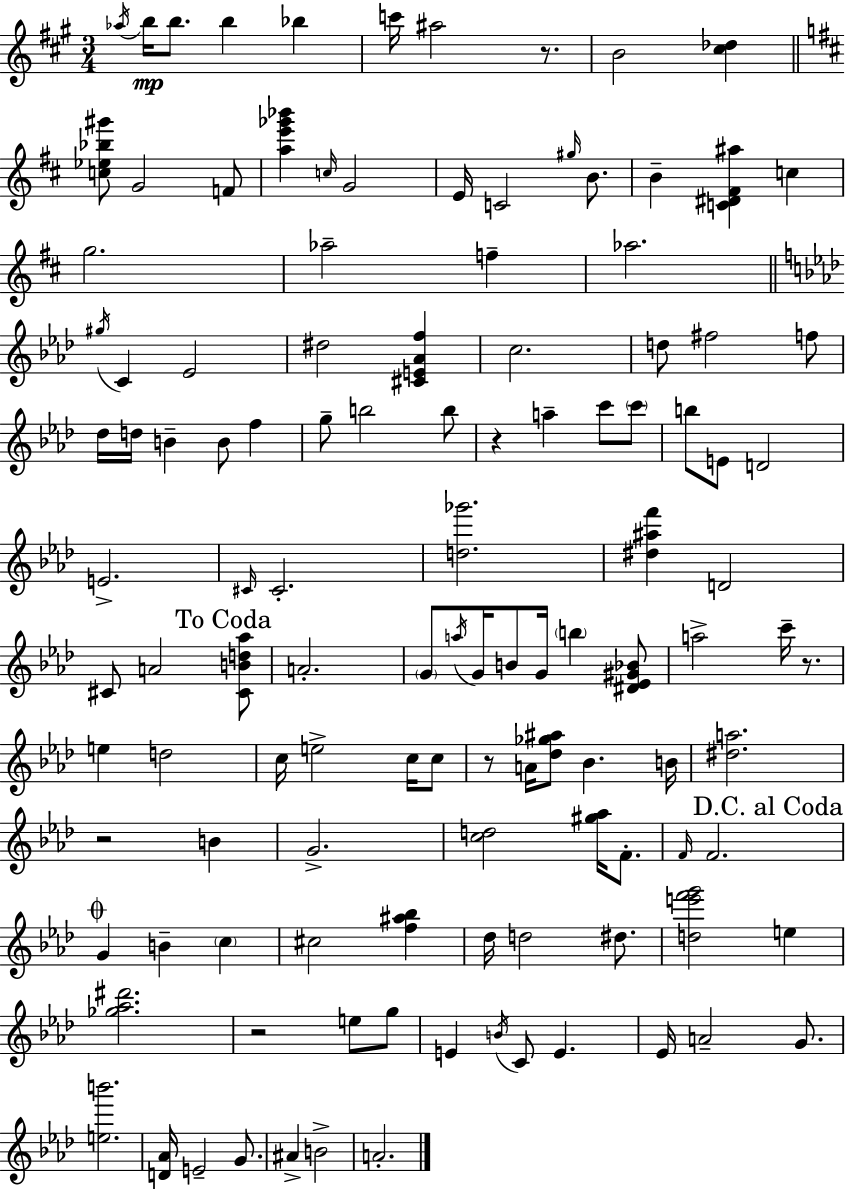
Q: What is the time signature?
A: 3/4